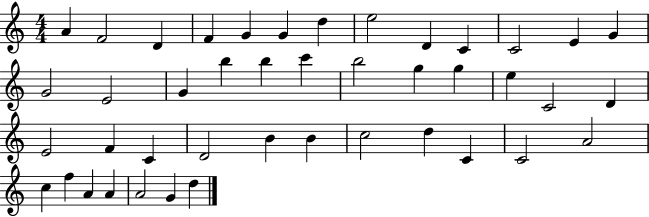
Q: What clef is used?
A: treble